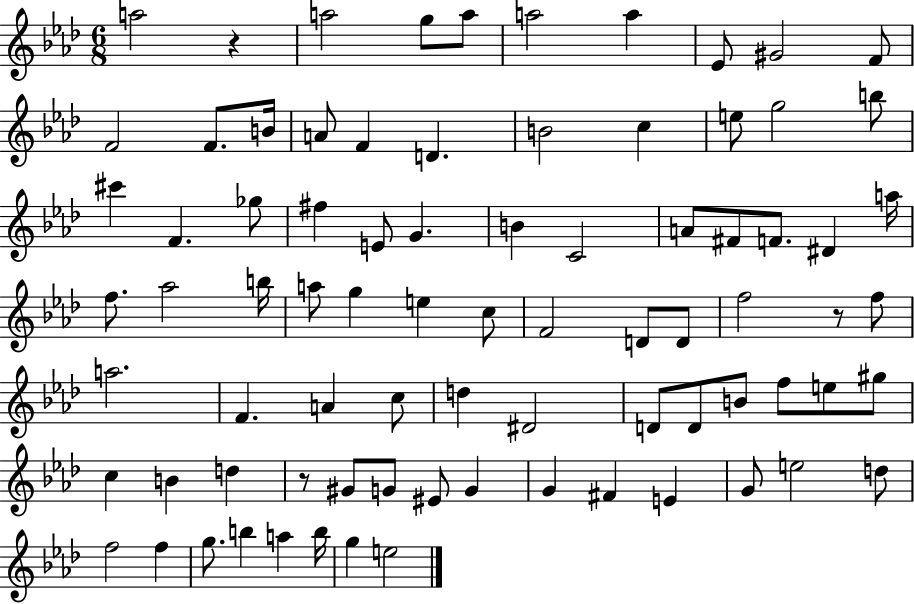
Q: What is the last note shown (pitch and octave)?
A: E5